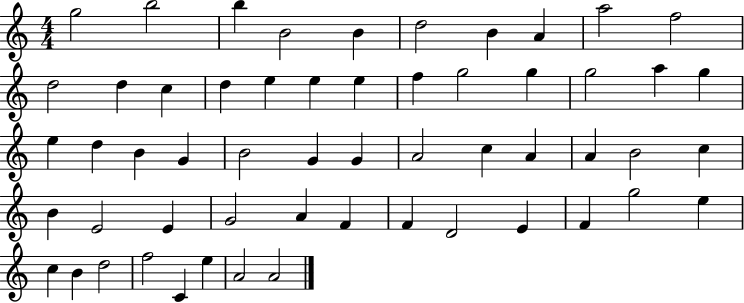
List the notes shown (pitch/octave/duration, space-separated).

G5/h B5/h B5/q B4/h B4/q D5/h B4/q A4/q A5/h F5/h D5/h D5/q C5/q D5/q E5/q E5/q E5/q F5/q G5/h G5/q G5/h A5/q G5/q E5/q D5/q B4/q G4/q B4/h G4/q G4/q A4/h C5/q A4/q A4/q B4/h C5/q B4/q E4/h E4/q G4/h A4/q F4/q F4/q D4/h E4/q F4/q G5/h E5/q C5/q B4/q D5/h F5/h C4/q E5/q A4/h A4/h